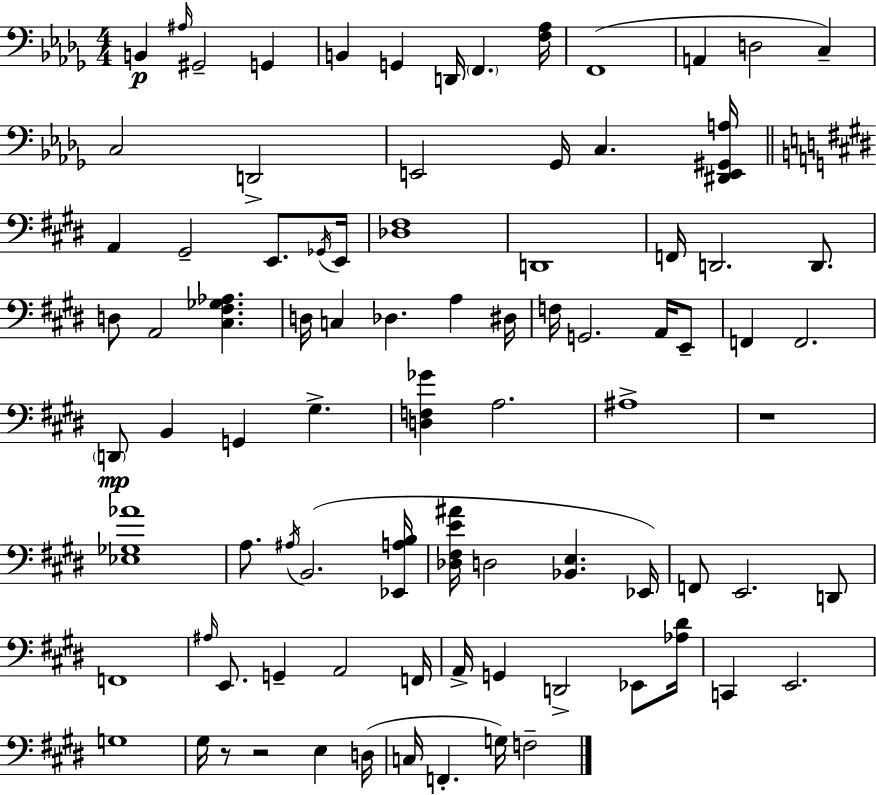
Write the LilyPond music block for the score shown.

{
  \clef bass
  \numericTimeSignature
  \time 4/4
  \key bes \minor
  b,4\p \grace { ais16 } gis,2-- g,4 | b,4 g,4 d,16 \parenthesize f,4. <f aes>16 | f,1( | a,4 d2 c4--) | \break c2 d,2-> | e,2 ges,16 c4. <dis, e, gis, a>16 | \bar "||" \break \key e \major a,4 gis,2-- e,8. \acciaccatura { ges,16 } e,16 | <des fis>1 | d,1 | f,16 d,2. d,8. | \break d8 a,2 <cis fis ges aes>4. | d16 c4 des4. a4 dis16 | f16 g,2. a,16 e,8-- | f,4 f,2. | \break \parenthesize d,8\mp b,4 g,4 gis4.-> | <d f ges'>4 a2. | ais1-> | r1 | \break <ees ges aes'>1 | a8. \acciaccatura { ais16 } b,2.( <ees, a b>16 | <des fis e' ais'>16 d2 <bes, e>4. ees,16) | f,8 e,2. d,8 | \break f,1 | \grace { ais16 } e,8. g,4-- a,2 f,16 | a,16-> g,4 d,2-> ees,8 <aes dis'>16 | c,4 e,2. | \break g1 | gis16 r8 r2 e4 d16( | c16 f,4.-. g16) f2-- | \bar "|."
}